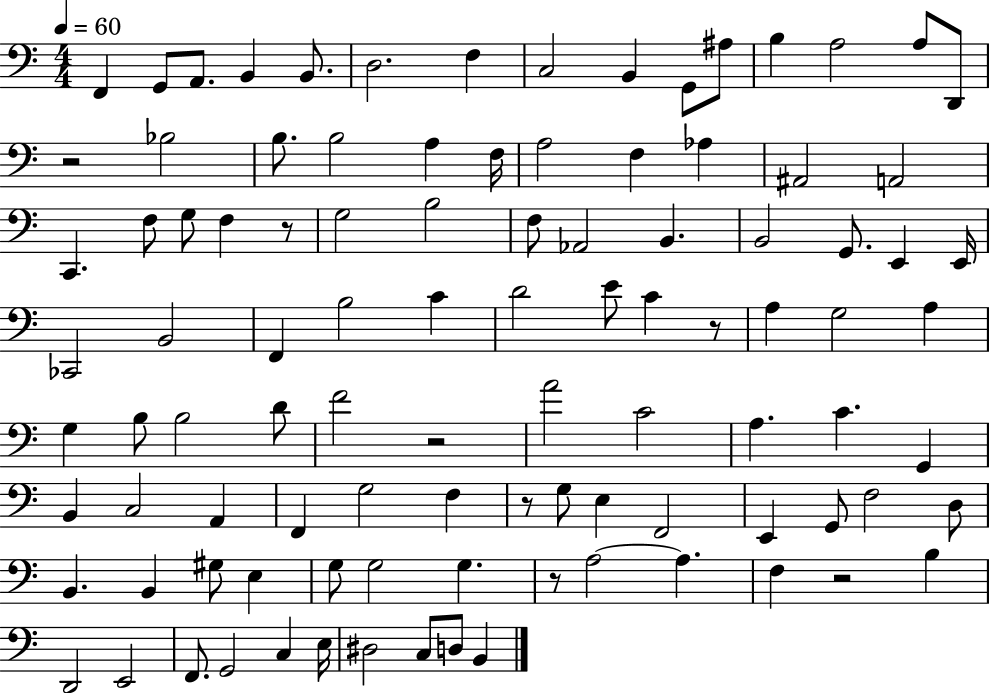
{
  \clef bass
  \numericTimeSignature
  \time 4/4
  \key c \major
  \tempo 4 = 60
  f,4 g,8 a,8. b,4 b,8. | d2. f4 | c2 b,4 g,8 ais8 | b4 a2 a8 d,8 | \break r2 bes2 | b8. b2 a4 f16 | a2 f4 aes4 | ais,2 a,2 | \break c,4. f8 g8 f4 r8 | g2 b2 | f8 aes,2 b,4. | b,2 g,8. e,4 e,16 | \break ces,2 b,2 | f,4 b2 c'4 | d'2 e'8 c'4 r8 | a4 g2 a4 | \break g4 b8 b2 d'8 | f'2 r2 | a'2 c'2 | a4. c'4. g,4 | \break b,4 c2 a,4 | f,4 g2 f4 | r8 g8 e4 f,2 | e,4 g,8 f2 d8 | \break b,4. b,4 gis8 e4 | g8 g2 g4. | r8 a2~ a4. | f4 r2 b4 | \break d,2 e,2 | f,8. g,2 c4 e16 | dis2 c8 d8 b,4 | \bar "|."
}